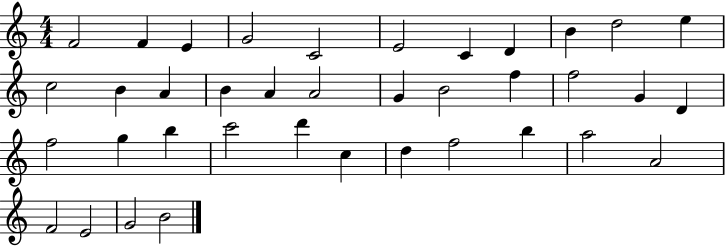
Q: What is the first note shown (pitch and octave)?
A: F4